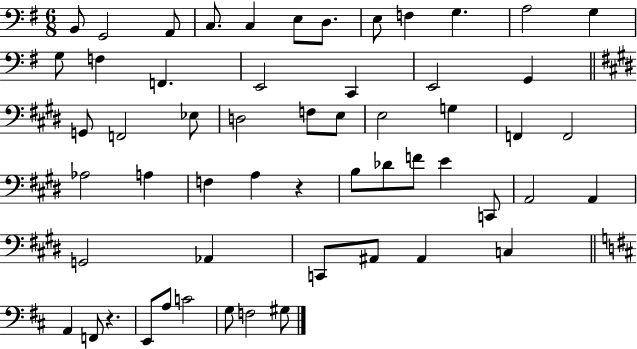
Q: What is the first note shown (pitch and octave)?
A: B2